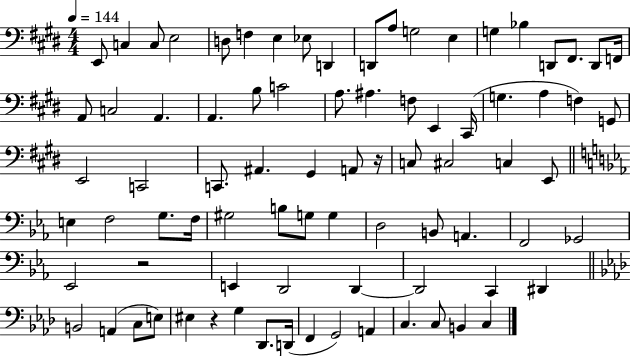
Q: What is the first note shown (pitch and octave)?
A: E2